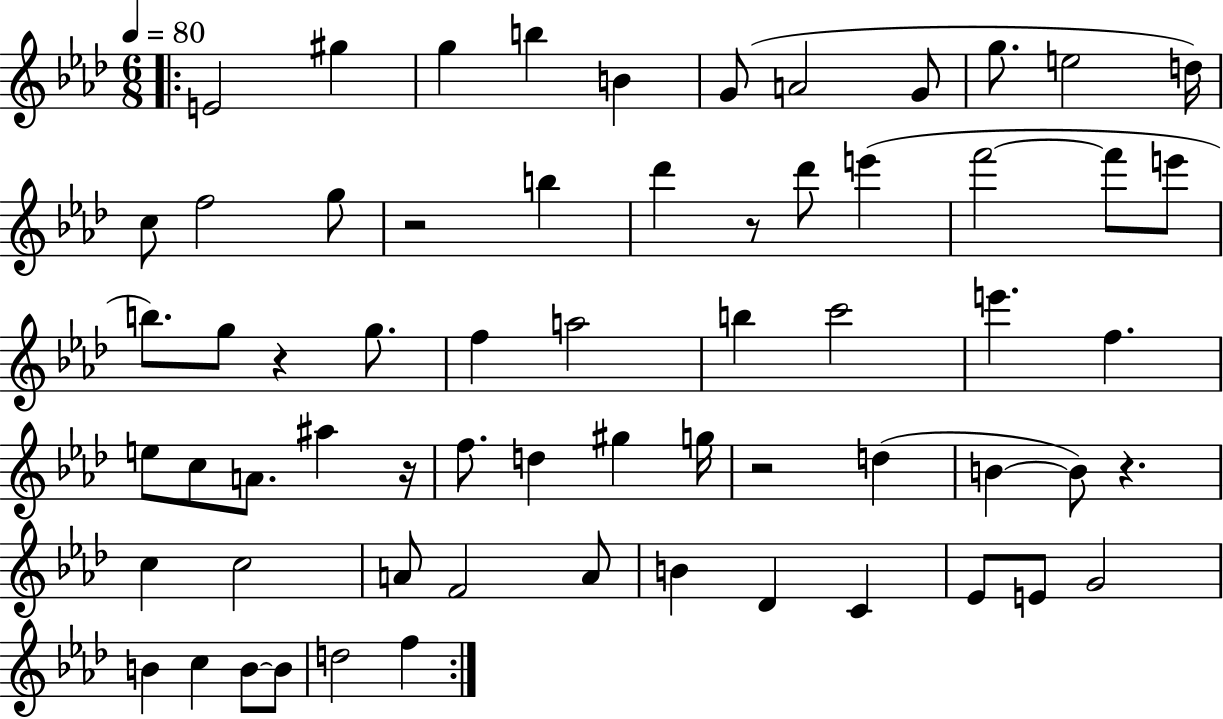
E4/h G#5/q G5/q B5/q B4/q G4/e A4/h G4/e G5/e. E5/h D5/s C5/e F5/h G5/e R/h B5/q Db6/q R/e Db6/e E6/q F6/h F6/e E6/e B5/e. G5/e R/q G5/e. F5/q A5/h B5/q C6/h E6/q. F5/q. E5/e C5/e A4/e. A#5/q R/s F5/e. D5/q G#5/q G5/s R/h D5/q B4/q B4/e R/q. C5/q C5/h A4/e F4/h A4/e B4/q Db4/q C4/q Eb4/e E4/e G4/h B4/q C5/q B4/e B4/e D5/h F5/q